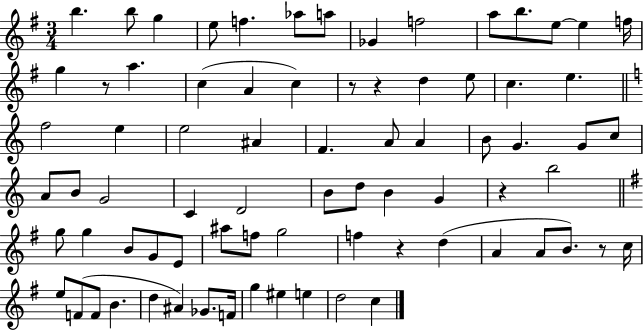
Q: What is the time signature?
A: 3/4